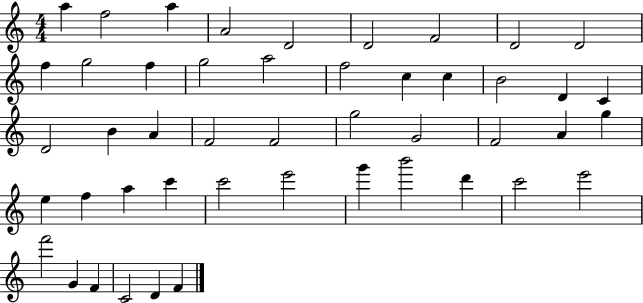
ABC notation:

X:1
T:
M:4/4
L:1/8
K:C
a2 f4 a2 | A4 D4 | D4 F4 | D4 D4 |
f2 g4 f2 | g4 a4 | f4 c2 c2 | B4 D2 C2 |
D4 B2 A2 | F4 F4 | g4 G4 | F4 A2 g2 |
e2 f2 a2 c'2 | c'4 e'4 | g'2 b'4 d'2 | c'4 e'4 |
f'4 G2 F2 | C4 D2 F2 |]